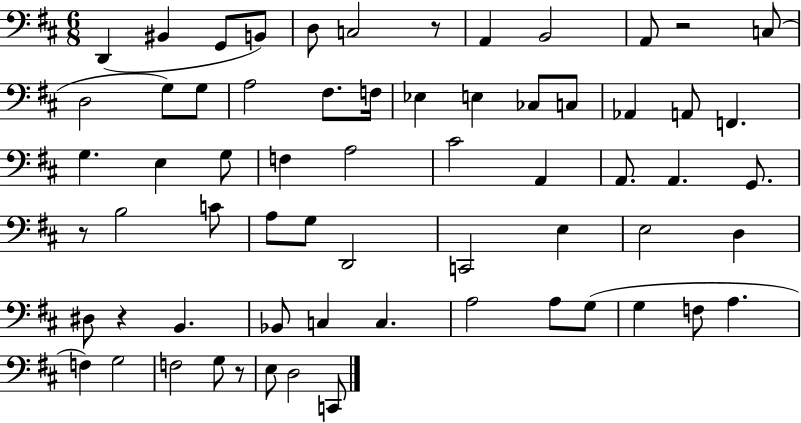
{
  \clef bass
  \numericTimeSignature
  \time 6/8
  \key d \major
  d,4( bis,4 g,8 b,8) | d8 c2 r8 | a,4 b,2 | a,8 r2 c8( | \break d2 g8) g8 | a2 fis8. f16 | ees4 e4 ces8 c8 | aes,4 a,8 f,4. | \break g4. e4 g8 | f4 a2 | cis'2 a,4 | a,8. a,4. g,8. | \break r8 b2 c'8 | a8 g8 d,2 | c,2 e4 | e2 d4 | \break dis8 r4 b,4. | bes,8 c4 c4. | a2 a8 g8( | g4 f8 a4. | \break f4) g2 | f2 g8 r8 | e8 d2 c,8 | \bar "|."
}